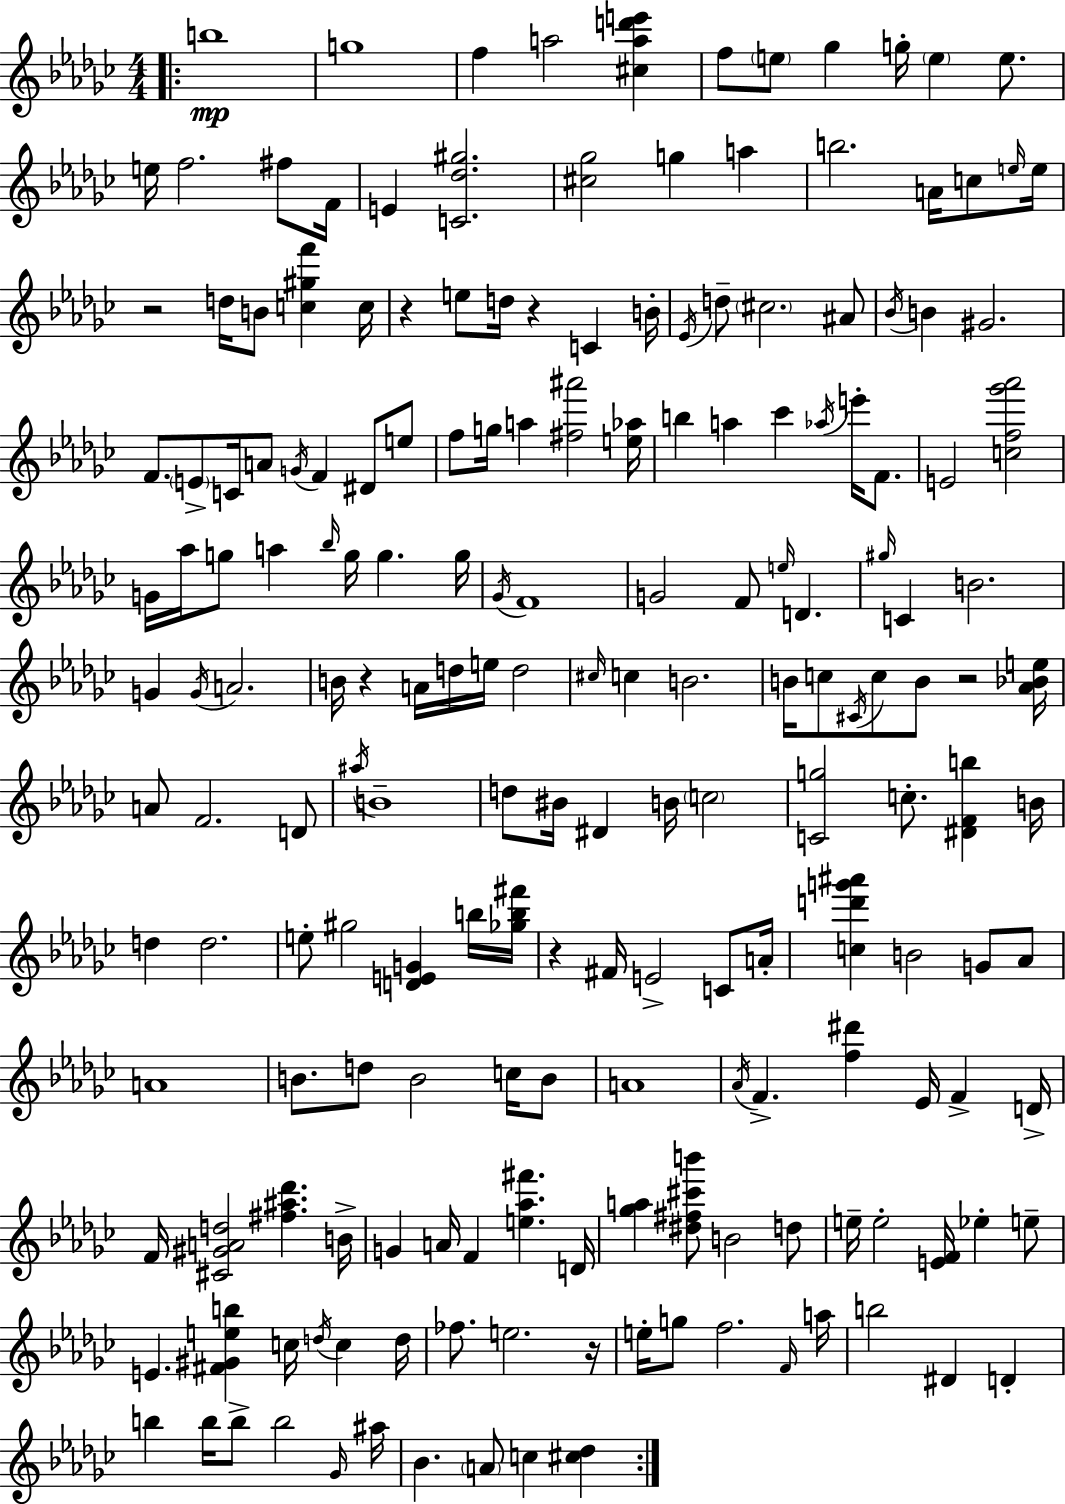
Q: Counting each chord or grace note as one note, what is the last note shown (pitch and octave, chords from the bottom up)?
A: [C#5,Db5]